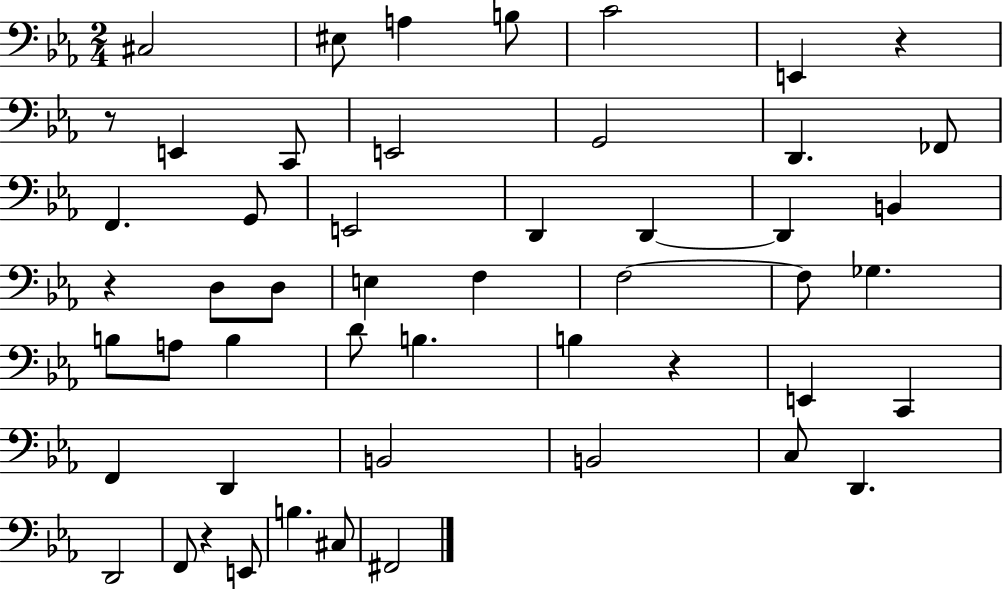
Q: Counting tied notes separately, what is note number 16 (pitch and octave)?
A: D2